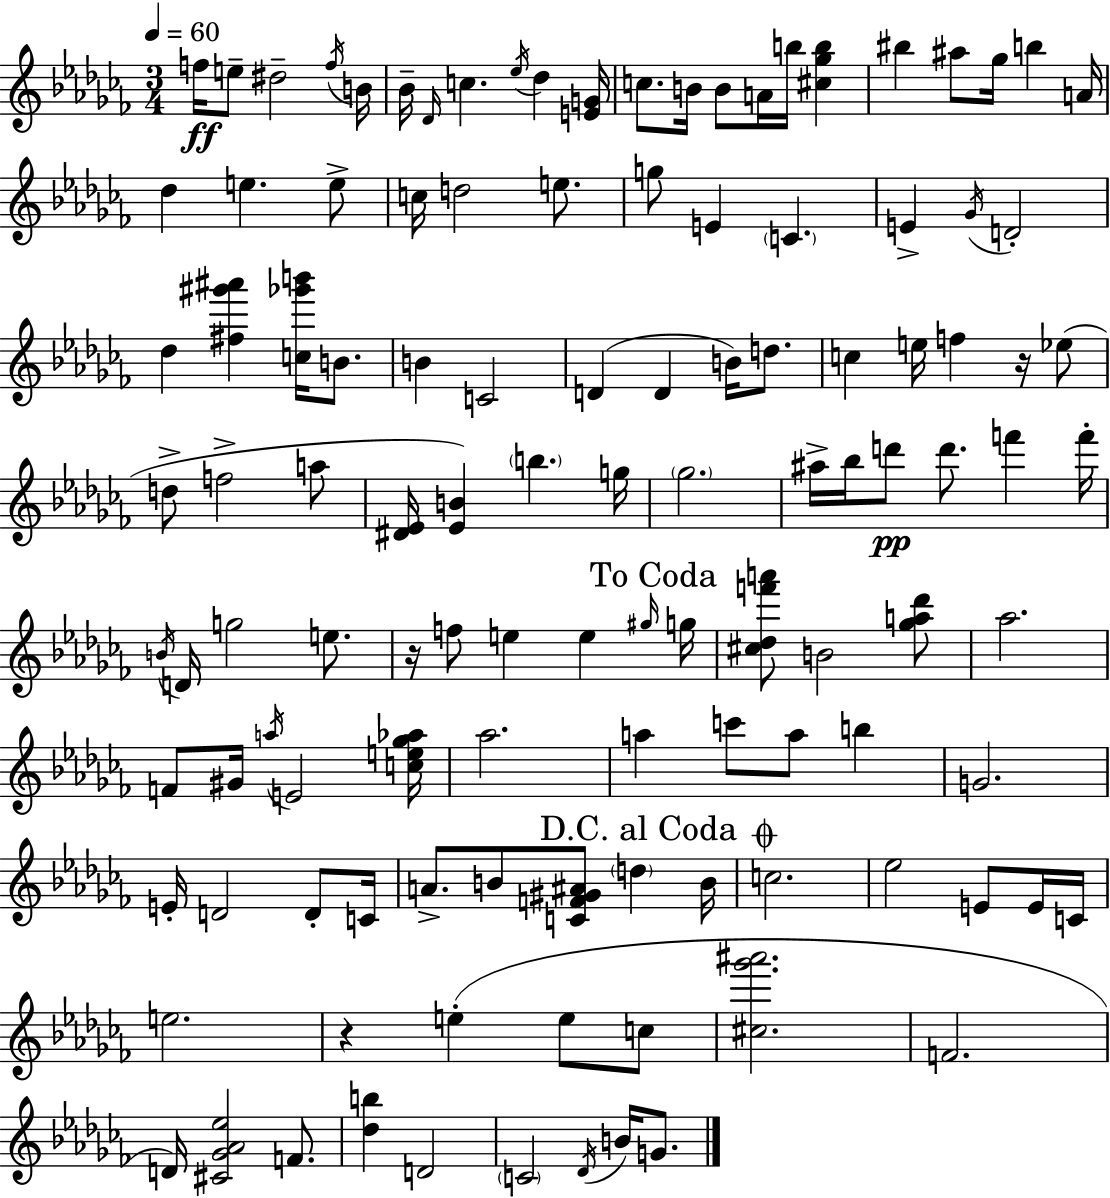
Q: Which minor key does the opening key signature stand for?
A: Ab minor